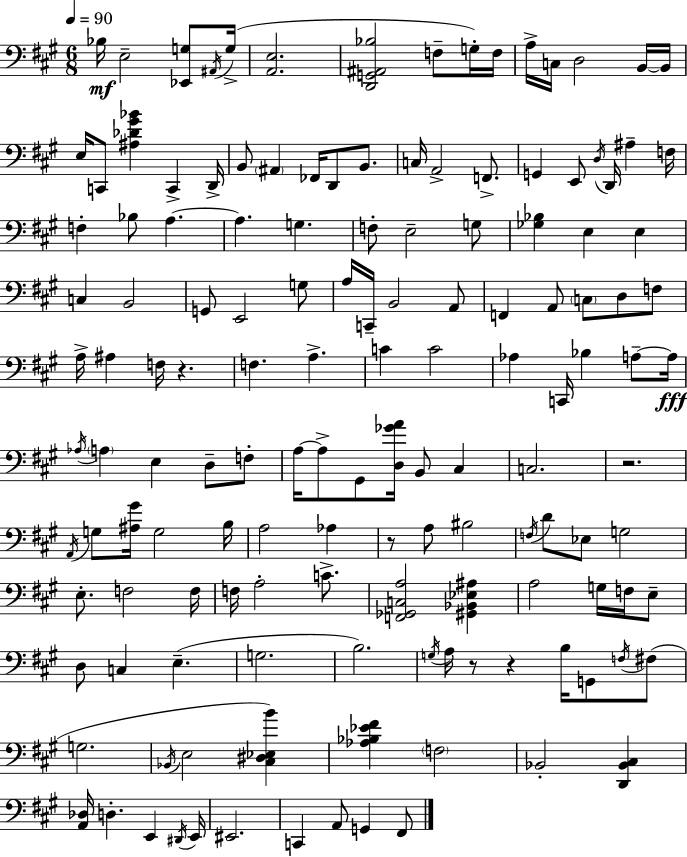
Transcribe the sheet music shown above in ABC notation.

X:1
T:
M:6/8
L:1/8
Q:1/4=90
K:A clef=bass
!mf!_B,/2 !tenuto!E,4 [_E,,=G,] {/^A,,/2} (!accent!=G,/2 | [A,,E,]6 | [D,,=G,,^A,,_B,]4 !tenuto!=F, .=G,/2) =F,/2 | !accent!A,/2 =C,/2 D,4 B,,/2- B,,/2 |
E,/2 =C,, [^A,_DG_B]2 !accent!=C,,2 !accent!=D,,/2 | B,, ^A,,2 _F,,/2 D,, B,,3/2 | =C,/2 !accent!A,,4 !accent!=F,,3/2 | =G,,2 E,, {/D,/2} D,,/2 !tenuto!^A,2 =F,/2 |
.=F,2 _B, A,3- | A,3 =G,3 | .=F, !tenuto!E,4 =G, | [_G,_B,]2 E,2 E,2 |
=C,2 B,,4 | =G,, E,,4 =G, | A,/2 !tenuto!=C,,/2 B,,4 A,, | =F,,2 A,, =C, D, =F, |
!accent!A,/2 ^A,2 =F,/2 z3 | =F,3 !accent!A,3 | =C2 =C4 | _A,2 =C,,/2 _B,2 !tenuto!=A,- !fff!=A,/2 |
{/_A,/2} =A,2 E,2 !tenuto!D, .=F, | A,/2- !accent!A, G,, [D,_GA]/2 B,, C,2 | =C,6 | z6 |
{/A,,/2} =G, [^A,^G]/2 =G,4 B,/2 | A,4 _A,2 | z A, ^B,4 | {/=F,/2} D _E, =G,4 |
.E,3/2 =F,4 =F,/2 | =F,/2 .A,4 !accent!=C3/2 | [=F,,_G,,=C,A,]4 [^G,,_B,,_E,^A,]2 | A,4 =G,/2 =F,/2 !tenuto!E, |
D, =C,2 (!tenuto!E,3 | =G,6 | B,6) | {/=G,/2} A,/2 z z2 B,/2 =G,, {/=F,/2} (^F, |
=G,6 | {/_B,,/2} E,4 [C,^D,_E,=B]2) | [_A,_B,_EF]2 =F,4 | ._B,,4 [D,,_B,,C,]2 |
[A,,_D,]/2 .=D,3 E,,2 {/^D,,/2} E,,/2 | ^E,,6 | =C,,2 A,, =G,,2 F,, |]